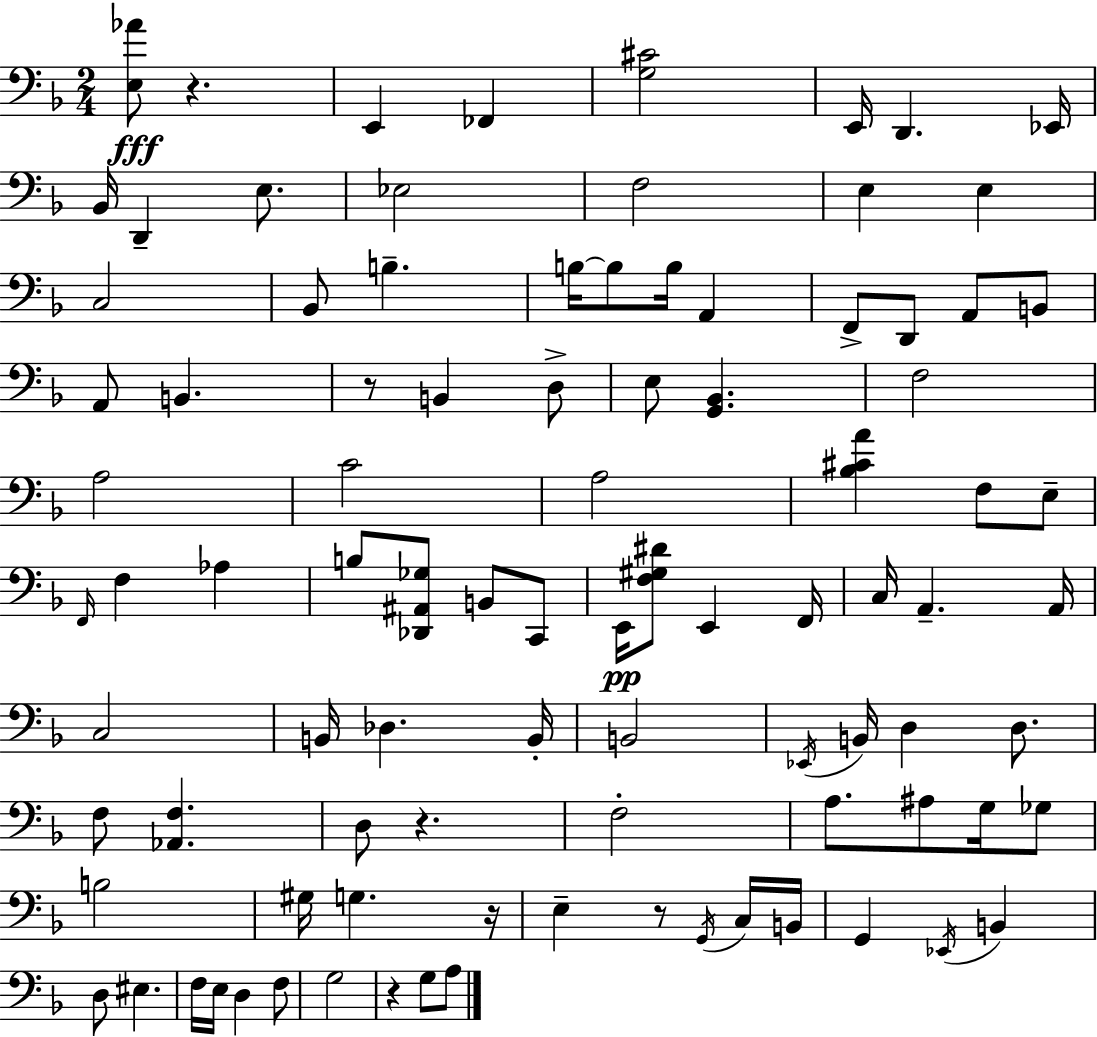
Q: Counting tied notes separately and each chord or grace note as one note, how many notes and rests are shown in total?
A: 94